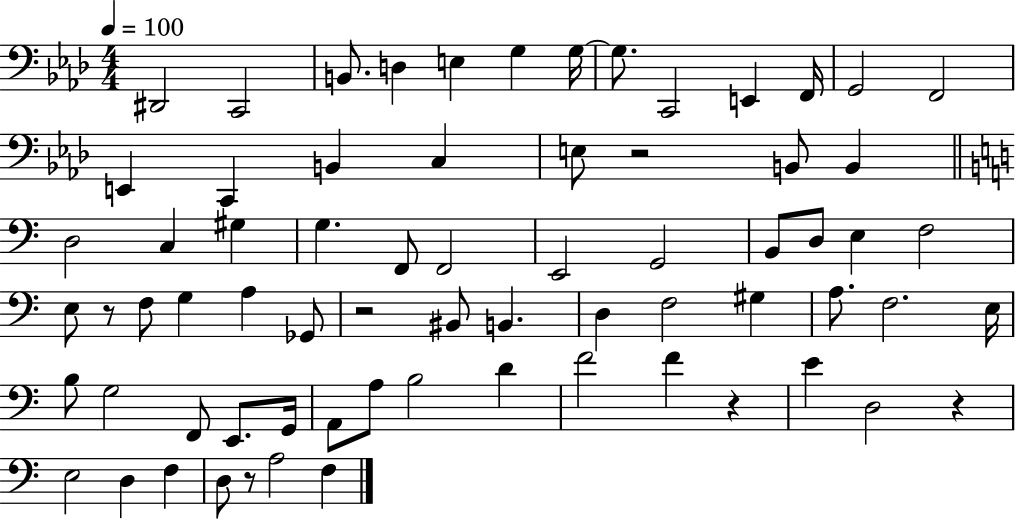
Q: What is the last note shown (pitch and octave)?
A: F3